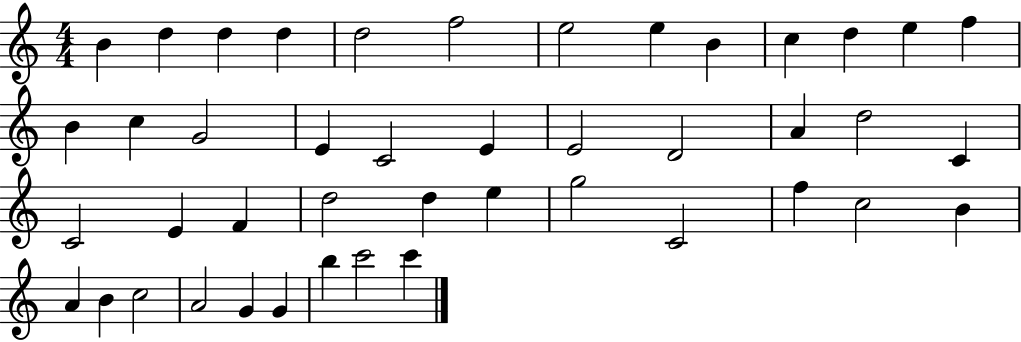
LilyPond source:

{
  \clef treble
  \numericTimeSignature
  \time 4/4
  \key c \major
  b'4 d''4 d''4 d''4 | d''2 f''2 | e''2 e''4 b'4 | c''4 d''4 e''4 f''4 | \break b'4 c''4 g'2 | e'4 c'2 e'4 | e'2 d'2 | a'4 d''2 c'4 | \break c'2 e'4 f'4 | d''2 d''4 e''4 | g''2 c'2 | f''4 c''2 b'4 | \break a'4 b'4 c''2 | a'2 g'4 g'4 | b''4 c'''2 c'''4 | \bar "|."
}